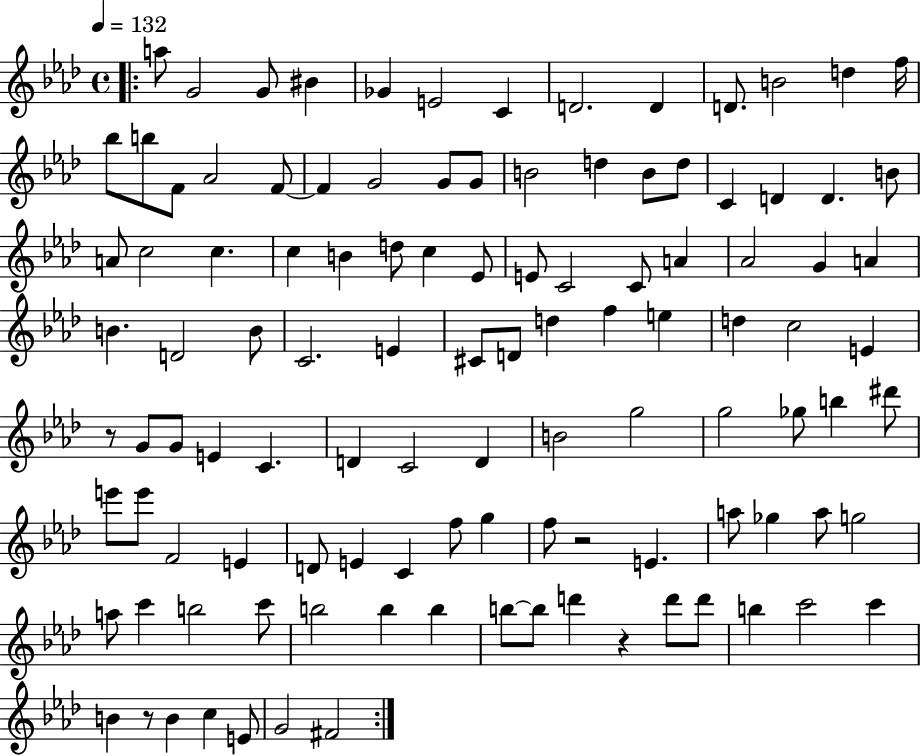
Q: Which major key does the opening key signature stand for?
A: Ab major